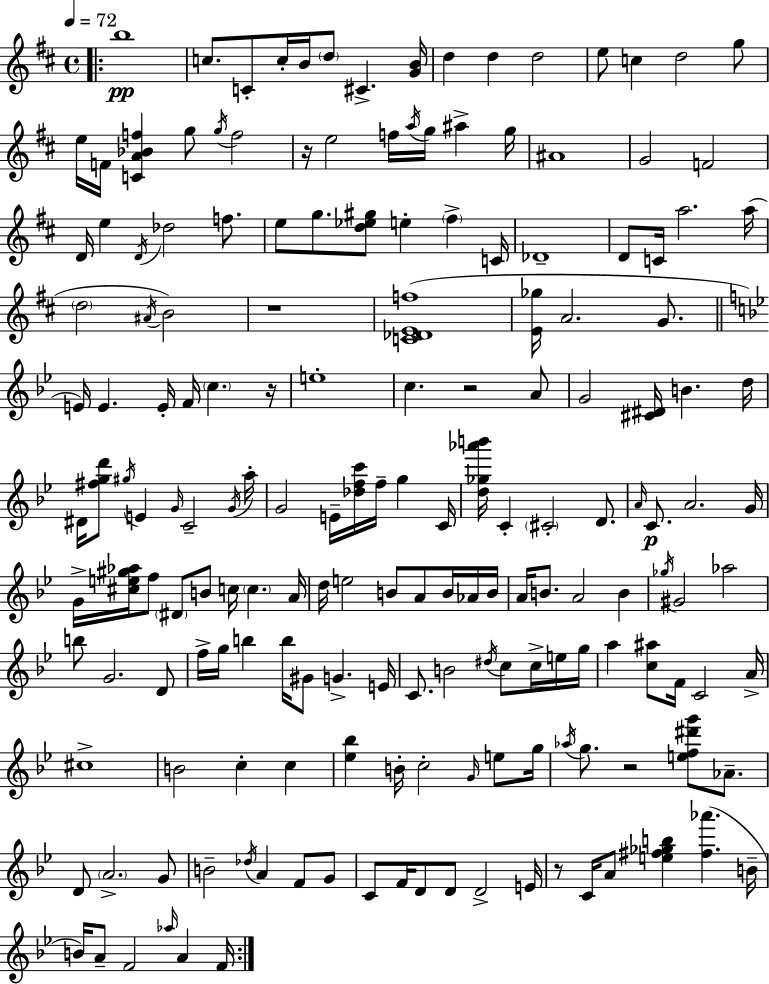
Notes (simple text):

B5/w C5/e. C4/e C5/s B4/s D5/e C#4/q. [G4,B4]/s D5/q D5/q D5/h E5/e C5/q D5/h G5/e E5/s F4/s [C4,A4,Bb4,F5]/q G5/e {G5/s} F5/h R/s E5/h F5/s {A5/s} G5/s A#5/q G5/s A#4/w G4/h F4/h D4/s E5/q {D4/s} Db5/h F5/e. E5/e G5/e. [D5,Eb5,G#5]/e E5/q F#5/q C4/s Db4/w D4/e C4/s A5/h. A5/s D5/h {A#4/s} B4/h R/w [C4,Db4,E4,F5]/w [E4,Gb5]/s A4/h. G4/e. E4/s E4/q. E4/s F4/s C5/q. R/s E5/w C5/q. R/h A4/e G4/h [C#4,D#4]/s B4/q. D5/s D#4/s [F#5,G5,D6]/e {G#5/s} E4/q {G4/s} C4/h {G4/s} A5/s G4/h E4/s [Db5,F5,C6]/s F5/s G5/q C4/s [D5,Gb5,Ab6,B6]/s C4/q C#4/h D4/e. {A4/s} C4/e. A4/h. G4/s G4/s [C#5,E5,G#5,Ab5]/s F5/e D#4/e B4/e C5/s C5/q. A4/s D5/s E5/h B4/e A4/e B4/s Ab4/s B4/s A4/s B4/e. A4/h B4/q {Gb5/s} G#4/h Ab5/h B5/e G4/h. D4/e F5/s G5/s B5/q B5/s G#4/e G4/q. E4/s C4/e. B4/h {D#5/s} C5/e C5/s E5/s G5/s A5/q [C5,A#5]/e F4/s C4/h A4/s C#5/w B4/h C5/q C5/q [Eb5,Bb5]/q B4/s C5/h {G4/s} E5/e G5/s {Ab5/s} G5/e. R/h [E5,F5,D#6,G6]/e Ab4/e. D4/e A4/h. G4/e B4/h {Db5/s} A4/q F4/e G4/e C4/e F4/s D4/e D4/e D4/h E4/s R/e C4/s A4/e [E5,F#5,Gb5,B5]/q [F#5,Ab6]/q. B4/s B4/s A4/e F4/h {Ab5/s} A4/q F4/s